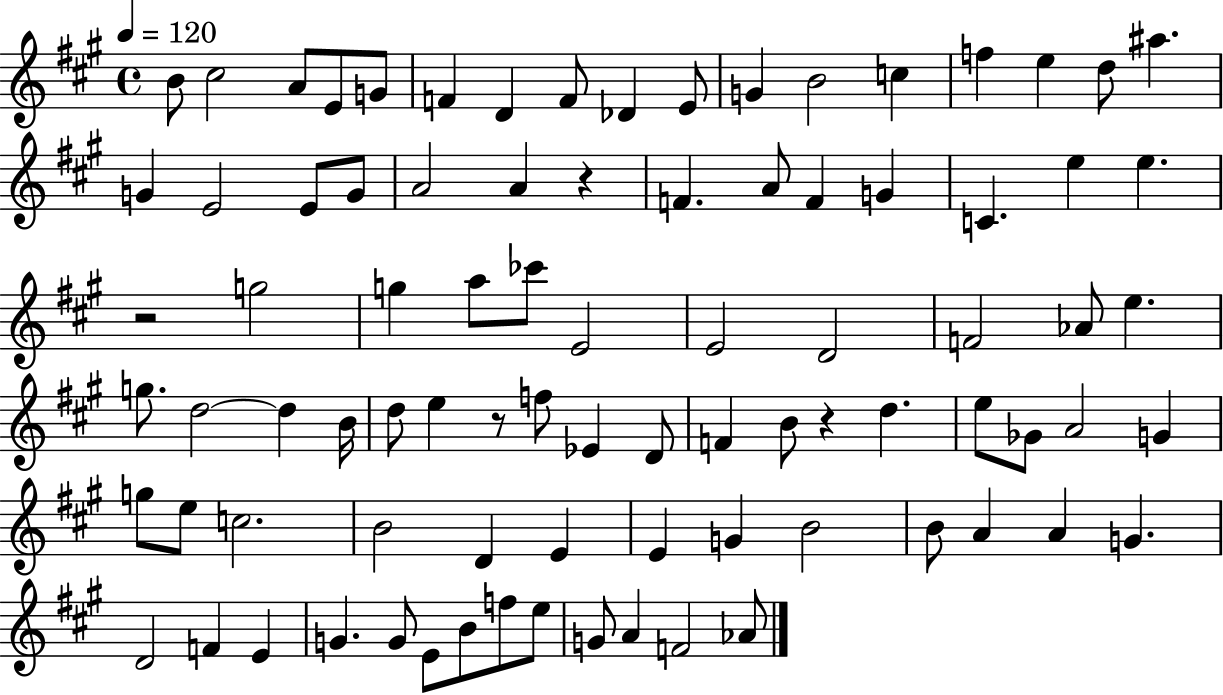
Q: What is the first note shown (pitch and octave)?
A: B4